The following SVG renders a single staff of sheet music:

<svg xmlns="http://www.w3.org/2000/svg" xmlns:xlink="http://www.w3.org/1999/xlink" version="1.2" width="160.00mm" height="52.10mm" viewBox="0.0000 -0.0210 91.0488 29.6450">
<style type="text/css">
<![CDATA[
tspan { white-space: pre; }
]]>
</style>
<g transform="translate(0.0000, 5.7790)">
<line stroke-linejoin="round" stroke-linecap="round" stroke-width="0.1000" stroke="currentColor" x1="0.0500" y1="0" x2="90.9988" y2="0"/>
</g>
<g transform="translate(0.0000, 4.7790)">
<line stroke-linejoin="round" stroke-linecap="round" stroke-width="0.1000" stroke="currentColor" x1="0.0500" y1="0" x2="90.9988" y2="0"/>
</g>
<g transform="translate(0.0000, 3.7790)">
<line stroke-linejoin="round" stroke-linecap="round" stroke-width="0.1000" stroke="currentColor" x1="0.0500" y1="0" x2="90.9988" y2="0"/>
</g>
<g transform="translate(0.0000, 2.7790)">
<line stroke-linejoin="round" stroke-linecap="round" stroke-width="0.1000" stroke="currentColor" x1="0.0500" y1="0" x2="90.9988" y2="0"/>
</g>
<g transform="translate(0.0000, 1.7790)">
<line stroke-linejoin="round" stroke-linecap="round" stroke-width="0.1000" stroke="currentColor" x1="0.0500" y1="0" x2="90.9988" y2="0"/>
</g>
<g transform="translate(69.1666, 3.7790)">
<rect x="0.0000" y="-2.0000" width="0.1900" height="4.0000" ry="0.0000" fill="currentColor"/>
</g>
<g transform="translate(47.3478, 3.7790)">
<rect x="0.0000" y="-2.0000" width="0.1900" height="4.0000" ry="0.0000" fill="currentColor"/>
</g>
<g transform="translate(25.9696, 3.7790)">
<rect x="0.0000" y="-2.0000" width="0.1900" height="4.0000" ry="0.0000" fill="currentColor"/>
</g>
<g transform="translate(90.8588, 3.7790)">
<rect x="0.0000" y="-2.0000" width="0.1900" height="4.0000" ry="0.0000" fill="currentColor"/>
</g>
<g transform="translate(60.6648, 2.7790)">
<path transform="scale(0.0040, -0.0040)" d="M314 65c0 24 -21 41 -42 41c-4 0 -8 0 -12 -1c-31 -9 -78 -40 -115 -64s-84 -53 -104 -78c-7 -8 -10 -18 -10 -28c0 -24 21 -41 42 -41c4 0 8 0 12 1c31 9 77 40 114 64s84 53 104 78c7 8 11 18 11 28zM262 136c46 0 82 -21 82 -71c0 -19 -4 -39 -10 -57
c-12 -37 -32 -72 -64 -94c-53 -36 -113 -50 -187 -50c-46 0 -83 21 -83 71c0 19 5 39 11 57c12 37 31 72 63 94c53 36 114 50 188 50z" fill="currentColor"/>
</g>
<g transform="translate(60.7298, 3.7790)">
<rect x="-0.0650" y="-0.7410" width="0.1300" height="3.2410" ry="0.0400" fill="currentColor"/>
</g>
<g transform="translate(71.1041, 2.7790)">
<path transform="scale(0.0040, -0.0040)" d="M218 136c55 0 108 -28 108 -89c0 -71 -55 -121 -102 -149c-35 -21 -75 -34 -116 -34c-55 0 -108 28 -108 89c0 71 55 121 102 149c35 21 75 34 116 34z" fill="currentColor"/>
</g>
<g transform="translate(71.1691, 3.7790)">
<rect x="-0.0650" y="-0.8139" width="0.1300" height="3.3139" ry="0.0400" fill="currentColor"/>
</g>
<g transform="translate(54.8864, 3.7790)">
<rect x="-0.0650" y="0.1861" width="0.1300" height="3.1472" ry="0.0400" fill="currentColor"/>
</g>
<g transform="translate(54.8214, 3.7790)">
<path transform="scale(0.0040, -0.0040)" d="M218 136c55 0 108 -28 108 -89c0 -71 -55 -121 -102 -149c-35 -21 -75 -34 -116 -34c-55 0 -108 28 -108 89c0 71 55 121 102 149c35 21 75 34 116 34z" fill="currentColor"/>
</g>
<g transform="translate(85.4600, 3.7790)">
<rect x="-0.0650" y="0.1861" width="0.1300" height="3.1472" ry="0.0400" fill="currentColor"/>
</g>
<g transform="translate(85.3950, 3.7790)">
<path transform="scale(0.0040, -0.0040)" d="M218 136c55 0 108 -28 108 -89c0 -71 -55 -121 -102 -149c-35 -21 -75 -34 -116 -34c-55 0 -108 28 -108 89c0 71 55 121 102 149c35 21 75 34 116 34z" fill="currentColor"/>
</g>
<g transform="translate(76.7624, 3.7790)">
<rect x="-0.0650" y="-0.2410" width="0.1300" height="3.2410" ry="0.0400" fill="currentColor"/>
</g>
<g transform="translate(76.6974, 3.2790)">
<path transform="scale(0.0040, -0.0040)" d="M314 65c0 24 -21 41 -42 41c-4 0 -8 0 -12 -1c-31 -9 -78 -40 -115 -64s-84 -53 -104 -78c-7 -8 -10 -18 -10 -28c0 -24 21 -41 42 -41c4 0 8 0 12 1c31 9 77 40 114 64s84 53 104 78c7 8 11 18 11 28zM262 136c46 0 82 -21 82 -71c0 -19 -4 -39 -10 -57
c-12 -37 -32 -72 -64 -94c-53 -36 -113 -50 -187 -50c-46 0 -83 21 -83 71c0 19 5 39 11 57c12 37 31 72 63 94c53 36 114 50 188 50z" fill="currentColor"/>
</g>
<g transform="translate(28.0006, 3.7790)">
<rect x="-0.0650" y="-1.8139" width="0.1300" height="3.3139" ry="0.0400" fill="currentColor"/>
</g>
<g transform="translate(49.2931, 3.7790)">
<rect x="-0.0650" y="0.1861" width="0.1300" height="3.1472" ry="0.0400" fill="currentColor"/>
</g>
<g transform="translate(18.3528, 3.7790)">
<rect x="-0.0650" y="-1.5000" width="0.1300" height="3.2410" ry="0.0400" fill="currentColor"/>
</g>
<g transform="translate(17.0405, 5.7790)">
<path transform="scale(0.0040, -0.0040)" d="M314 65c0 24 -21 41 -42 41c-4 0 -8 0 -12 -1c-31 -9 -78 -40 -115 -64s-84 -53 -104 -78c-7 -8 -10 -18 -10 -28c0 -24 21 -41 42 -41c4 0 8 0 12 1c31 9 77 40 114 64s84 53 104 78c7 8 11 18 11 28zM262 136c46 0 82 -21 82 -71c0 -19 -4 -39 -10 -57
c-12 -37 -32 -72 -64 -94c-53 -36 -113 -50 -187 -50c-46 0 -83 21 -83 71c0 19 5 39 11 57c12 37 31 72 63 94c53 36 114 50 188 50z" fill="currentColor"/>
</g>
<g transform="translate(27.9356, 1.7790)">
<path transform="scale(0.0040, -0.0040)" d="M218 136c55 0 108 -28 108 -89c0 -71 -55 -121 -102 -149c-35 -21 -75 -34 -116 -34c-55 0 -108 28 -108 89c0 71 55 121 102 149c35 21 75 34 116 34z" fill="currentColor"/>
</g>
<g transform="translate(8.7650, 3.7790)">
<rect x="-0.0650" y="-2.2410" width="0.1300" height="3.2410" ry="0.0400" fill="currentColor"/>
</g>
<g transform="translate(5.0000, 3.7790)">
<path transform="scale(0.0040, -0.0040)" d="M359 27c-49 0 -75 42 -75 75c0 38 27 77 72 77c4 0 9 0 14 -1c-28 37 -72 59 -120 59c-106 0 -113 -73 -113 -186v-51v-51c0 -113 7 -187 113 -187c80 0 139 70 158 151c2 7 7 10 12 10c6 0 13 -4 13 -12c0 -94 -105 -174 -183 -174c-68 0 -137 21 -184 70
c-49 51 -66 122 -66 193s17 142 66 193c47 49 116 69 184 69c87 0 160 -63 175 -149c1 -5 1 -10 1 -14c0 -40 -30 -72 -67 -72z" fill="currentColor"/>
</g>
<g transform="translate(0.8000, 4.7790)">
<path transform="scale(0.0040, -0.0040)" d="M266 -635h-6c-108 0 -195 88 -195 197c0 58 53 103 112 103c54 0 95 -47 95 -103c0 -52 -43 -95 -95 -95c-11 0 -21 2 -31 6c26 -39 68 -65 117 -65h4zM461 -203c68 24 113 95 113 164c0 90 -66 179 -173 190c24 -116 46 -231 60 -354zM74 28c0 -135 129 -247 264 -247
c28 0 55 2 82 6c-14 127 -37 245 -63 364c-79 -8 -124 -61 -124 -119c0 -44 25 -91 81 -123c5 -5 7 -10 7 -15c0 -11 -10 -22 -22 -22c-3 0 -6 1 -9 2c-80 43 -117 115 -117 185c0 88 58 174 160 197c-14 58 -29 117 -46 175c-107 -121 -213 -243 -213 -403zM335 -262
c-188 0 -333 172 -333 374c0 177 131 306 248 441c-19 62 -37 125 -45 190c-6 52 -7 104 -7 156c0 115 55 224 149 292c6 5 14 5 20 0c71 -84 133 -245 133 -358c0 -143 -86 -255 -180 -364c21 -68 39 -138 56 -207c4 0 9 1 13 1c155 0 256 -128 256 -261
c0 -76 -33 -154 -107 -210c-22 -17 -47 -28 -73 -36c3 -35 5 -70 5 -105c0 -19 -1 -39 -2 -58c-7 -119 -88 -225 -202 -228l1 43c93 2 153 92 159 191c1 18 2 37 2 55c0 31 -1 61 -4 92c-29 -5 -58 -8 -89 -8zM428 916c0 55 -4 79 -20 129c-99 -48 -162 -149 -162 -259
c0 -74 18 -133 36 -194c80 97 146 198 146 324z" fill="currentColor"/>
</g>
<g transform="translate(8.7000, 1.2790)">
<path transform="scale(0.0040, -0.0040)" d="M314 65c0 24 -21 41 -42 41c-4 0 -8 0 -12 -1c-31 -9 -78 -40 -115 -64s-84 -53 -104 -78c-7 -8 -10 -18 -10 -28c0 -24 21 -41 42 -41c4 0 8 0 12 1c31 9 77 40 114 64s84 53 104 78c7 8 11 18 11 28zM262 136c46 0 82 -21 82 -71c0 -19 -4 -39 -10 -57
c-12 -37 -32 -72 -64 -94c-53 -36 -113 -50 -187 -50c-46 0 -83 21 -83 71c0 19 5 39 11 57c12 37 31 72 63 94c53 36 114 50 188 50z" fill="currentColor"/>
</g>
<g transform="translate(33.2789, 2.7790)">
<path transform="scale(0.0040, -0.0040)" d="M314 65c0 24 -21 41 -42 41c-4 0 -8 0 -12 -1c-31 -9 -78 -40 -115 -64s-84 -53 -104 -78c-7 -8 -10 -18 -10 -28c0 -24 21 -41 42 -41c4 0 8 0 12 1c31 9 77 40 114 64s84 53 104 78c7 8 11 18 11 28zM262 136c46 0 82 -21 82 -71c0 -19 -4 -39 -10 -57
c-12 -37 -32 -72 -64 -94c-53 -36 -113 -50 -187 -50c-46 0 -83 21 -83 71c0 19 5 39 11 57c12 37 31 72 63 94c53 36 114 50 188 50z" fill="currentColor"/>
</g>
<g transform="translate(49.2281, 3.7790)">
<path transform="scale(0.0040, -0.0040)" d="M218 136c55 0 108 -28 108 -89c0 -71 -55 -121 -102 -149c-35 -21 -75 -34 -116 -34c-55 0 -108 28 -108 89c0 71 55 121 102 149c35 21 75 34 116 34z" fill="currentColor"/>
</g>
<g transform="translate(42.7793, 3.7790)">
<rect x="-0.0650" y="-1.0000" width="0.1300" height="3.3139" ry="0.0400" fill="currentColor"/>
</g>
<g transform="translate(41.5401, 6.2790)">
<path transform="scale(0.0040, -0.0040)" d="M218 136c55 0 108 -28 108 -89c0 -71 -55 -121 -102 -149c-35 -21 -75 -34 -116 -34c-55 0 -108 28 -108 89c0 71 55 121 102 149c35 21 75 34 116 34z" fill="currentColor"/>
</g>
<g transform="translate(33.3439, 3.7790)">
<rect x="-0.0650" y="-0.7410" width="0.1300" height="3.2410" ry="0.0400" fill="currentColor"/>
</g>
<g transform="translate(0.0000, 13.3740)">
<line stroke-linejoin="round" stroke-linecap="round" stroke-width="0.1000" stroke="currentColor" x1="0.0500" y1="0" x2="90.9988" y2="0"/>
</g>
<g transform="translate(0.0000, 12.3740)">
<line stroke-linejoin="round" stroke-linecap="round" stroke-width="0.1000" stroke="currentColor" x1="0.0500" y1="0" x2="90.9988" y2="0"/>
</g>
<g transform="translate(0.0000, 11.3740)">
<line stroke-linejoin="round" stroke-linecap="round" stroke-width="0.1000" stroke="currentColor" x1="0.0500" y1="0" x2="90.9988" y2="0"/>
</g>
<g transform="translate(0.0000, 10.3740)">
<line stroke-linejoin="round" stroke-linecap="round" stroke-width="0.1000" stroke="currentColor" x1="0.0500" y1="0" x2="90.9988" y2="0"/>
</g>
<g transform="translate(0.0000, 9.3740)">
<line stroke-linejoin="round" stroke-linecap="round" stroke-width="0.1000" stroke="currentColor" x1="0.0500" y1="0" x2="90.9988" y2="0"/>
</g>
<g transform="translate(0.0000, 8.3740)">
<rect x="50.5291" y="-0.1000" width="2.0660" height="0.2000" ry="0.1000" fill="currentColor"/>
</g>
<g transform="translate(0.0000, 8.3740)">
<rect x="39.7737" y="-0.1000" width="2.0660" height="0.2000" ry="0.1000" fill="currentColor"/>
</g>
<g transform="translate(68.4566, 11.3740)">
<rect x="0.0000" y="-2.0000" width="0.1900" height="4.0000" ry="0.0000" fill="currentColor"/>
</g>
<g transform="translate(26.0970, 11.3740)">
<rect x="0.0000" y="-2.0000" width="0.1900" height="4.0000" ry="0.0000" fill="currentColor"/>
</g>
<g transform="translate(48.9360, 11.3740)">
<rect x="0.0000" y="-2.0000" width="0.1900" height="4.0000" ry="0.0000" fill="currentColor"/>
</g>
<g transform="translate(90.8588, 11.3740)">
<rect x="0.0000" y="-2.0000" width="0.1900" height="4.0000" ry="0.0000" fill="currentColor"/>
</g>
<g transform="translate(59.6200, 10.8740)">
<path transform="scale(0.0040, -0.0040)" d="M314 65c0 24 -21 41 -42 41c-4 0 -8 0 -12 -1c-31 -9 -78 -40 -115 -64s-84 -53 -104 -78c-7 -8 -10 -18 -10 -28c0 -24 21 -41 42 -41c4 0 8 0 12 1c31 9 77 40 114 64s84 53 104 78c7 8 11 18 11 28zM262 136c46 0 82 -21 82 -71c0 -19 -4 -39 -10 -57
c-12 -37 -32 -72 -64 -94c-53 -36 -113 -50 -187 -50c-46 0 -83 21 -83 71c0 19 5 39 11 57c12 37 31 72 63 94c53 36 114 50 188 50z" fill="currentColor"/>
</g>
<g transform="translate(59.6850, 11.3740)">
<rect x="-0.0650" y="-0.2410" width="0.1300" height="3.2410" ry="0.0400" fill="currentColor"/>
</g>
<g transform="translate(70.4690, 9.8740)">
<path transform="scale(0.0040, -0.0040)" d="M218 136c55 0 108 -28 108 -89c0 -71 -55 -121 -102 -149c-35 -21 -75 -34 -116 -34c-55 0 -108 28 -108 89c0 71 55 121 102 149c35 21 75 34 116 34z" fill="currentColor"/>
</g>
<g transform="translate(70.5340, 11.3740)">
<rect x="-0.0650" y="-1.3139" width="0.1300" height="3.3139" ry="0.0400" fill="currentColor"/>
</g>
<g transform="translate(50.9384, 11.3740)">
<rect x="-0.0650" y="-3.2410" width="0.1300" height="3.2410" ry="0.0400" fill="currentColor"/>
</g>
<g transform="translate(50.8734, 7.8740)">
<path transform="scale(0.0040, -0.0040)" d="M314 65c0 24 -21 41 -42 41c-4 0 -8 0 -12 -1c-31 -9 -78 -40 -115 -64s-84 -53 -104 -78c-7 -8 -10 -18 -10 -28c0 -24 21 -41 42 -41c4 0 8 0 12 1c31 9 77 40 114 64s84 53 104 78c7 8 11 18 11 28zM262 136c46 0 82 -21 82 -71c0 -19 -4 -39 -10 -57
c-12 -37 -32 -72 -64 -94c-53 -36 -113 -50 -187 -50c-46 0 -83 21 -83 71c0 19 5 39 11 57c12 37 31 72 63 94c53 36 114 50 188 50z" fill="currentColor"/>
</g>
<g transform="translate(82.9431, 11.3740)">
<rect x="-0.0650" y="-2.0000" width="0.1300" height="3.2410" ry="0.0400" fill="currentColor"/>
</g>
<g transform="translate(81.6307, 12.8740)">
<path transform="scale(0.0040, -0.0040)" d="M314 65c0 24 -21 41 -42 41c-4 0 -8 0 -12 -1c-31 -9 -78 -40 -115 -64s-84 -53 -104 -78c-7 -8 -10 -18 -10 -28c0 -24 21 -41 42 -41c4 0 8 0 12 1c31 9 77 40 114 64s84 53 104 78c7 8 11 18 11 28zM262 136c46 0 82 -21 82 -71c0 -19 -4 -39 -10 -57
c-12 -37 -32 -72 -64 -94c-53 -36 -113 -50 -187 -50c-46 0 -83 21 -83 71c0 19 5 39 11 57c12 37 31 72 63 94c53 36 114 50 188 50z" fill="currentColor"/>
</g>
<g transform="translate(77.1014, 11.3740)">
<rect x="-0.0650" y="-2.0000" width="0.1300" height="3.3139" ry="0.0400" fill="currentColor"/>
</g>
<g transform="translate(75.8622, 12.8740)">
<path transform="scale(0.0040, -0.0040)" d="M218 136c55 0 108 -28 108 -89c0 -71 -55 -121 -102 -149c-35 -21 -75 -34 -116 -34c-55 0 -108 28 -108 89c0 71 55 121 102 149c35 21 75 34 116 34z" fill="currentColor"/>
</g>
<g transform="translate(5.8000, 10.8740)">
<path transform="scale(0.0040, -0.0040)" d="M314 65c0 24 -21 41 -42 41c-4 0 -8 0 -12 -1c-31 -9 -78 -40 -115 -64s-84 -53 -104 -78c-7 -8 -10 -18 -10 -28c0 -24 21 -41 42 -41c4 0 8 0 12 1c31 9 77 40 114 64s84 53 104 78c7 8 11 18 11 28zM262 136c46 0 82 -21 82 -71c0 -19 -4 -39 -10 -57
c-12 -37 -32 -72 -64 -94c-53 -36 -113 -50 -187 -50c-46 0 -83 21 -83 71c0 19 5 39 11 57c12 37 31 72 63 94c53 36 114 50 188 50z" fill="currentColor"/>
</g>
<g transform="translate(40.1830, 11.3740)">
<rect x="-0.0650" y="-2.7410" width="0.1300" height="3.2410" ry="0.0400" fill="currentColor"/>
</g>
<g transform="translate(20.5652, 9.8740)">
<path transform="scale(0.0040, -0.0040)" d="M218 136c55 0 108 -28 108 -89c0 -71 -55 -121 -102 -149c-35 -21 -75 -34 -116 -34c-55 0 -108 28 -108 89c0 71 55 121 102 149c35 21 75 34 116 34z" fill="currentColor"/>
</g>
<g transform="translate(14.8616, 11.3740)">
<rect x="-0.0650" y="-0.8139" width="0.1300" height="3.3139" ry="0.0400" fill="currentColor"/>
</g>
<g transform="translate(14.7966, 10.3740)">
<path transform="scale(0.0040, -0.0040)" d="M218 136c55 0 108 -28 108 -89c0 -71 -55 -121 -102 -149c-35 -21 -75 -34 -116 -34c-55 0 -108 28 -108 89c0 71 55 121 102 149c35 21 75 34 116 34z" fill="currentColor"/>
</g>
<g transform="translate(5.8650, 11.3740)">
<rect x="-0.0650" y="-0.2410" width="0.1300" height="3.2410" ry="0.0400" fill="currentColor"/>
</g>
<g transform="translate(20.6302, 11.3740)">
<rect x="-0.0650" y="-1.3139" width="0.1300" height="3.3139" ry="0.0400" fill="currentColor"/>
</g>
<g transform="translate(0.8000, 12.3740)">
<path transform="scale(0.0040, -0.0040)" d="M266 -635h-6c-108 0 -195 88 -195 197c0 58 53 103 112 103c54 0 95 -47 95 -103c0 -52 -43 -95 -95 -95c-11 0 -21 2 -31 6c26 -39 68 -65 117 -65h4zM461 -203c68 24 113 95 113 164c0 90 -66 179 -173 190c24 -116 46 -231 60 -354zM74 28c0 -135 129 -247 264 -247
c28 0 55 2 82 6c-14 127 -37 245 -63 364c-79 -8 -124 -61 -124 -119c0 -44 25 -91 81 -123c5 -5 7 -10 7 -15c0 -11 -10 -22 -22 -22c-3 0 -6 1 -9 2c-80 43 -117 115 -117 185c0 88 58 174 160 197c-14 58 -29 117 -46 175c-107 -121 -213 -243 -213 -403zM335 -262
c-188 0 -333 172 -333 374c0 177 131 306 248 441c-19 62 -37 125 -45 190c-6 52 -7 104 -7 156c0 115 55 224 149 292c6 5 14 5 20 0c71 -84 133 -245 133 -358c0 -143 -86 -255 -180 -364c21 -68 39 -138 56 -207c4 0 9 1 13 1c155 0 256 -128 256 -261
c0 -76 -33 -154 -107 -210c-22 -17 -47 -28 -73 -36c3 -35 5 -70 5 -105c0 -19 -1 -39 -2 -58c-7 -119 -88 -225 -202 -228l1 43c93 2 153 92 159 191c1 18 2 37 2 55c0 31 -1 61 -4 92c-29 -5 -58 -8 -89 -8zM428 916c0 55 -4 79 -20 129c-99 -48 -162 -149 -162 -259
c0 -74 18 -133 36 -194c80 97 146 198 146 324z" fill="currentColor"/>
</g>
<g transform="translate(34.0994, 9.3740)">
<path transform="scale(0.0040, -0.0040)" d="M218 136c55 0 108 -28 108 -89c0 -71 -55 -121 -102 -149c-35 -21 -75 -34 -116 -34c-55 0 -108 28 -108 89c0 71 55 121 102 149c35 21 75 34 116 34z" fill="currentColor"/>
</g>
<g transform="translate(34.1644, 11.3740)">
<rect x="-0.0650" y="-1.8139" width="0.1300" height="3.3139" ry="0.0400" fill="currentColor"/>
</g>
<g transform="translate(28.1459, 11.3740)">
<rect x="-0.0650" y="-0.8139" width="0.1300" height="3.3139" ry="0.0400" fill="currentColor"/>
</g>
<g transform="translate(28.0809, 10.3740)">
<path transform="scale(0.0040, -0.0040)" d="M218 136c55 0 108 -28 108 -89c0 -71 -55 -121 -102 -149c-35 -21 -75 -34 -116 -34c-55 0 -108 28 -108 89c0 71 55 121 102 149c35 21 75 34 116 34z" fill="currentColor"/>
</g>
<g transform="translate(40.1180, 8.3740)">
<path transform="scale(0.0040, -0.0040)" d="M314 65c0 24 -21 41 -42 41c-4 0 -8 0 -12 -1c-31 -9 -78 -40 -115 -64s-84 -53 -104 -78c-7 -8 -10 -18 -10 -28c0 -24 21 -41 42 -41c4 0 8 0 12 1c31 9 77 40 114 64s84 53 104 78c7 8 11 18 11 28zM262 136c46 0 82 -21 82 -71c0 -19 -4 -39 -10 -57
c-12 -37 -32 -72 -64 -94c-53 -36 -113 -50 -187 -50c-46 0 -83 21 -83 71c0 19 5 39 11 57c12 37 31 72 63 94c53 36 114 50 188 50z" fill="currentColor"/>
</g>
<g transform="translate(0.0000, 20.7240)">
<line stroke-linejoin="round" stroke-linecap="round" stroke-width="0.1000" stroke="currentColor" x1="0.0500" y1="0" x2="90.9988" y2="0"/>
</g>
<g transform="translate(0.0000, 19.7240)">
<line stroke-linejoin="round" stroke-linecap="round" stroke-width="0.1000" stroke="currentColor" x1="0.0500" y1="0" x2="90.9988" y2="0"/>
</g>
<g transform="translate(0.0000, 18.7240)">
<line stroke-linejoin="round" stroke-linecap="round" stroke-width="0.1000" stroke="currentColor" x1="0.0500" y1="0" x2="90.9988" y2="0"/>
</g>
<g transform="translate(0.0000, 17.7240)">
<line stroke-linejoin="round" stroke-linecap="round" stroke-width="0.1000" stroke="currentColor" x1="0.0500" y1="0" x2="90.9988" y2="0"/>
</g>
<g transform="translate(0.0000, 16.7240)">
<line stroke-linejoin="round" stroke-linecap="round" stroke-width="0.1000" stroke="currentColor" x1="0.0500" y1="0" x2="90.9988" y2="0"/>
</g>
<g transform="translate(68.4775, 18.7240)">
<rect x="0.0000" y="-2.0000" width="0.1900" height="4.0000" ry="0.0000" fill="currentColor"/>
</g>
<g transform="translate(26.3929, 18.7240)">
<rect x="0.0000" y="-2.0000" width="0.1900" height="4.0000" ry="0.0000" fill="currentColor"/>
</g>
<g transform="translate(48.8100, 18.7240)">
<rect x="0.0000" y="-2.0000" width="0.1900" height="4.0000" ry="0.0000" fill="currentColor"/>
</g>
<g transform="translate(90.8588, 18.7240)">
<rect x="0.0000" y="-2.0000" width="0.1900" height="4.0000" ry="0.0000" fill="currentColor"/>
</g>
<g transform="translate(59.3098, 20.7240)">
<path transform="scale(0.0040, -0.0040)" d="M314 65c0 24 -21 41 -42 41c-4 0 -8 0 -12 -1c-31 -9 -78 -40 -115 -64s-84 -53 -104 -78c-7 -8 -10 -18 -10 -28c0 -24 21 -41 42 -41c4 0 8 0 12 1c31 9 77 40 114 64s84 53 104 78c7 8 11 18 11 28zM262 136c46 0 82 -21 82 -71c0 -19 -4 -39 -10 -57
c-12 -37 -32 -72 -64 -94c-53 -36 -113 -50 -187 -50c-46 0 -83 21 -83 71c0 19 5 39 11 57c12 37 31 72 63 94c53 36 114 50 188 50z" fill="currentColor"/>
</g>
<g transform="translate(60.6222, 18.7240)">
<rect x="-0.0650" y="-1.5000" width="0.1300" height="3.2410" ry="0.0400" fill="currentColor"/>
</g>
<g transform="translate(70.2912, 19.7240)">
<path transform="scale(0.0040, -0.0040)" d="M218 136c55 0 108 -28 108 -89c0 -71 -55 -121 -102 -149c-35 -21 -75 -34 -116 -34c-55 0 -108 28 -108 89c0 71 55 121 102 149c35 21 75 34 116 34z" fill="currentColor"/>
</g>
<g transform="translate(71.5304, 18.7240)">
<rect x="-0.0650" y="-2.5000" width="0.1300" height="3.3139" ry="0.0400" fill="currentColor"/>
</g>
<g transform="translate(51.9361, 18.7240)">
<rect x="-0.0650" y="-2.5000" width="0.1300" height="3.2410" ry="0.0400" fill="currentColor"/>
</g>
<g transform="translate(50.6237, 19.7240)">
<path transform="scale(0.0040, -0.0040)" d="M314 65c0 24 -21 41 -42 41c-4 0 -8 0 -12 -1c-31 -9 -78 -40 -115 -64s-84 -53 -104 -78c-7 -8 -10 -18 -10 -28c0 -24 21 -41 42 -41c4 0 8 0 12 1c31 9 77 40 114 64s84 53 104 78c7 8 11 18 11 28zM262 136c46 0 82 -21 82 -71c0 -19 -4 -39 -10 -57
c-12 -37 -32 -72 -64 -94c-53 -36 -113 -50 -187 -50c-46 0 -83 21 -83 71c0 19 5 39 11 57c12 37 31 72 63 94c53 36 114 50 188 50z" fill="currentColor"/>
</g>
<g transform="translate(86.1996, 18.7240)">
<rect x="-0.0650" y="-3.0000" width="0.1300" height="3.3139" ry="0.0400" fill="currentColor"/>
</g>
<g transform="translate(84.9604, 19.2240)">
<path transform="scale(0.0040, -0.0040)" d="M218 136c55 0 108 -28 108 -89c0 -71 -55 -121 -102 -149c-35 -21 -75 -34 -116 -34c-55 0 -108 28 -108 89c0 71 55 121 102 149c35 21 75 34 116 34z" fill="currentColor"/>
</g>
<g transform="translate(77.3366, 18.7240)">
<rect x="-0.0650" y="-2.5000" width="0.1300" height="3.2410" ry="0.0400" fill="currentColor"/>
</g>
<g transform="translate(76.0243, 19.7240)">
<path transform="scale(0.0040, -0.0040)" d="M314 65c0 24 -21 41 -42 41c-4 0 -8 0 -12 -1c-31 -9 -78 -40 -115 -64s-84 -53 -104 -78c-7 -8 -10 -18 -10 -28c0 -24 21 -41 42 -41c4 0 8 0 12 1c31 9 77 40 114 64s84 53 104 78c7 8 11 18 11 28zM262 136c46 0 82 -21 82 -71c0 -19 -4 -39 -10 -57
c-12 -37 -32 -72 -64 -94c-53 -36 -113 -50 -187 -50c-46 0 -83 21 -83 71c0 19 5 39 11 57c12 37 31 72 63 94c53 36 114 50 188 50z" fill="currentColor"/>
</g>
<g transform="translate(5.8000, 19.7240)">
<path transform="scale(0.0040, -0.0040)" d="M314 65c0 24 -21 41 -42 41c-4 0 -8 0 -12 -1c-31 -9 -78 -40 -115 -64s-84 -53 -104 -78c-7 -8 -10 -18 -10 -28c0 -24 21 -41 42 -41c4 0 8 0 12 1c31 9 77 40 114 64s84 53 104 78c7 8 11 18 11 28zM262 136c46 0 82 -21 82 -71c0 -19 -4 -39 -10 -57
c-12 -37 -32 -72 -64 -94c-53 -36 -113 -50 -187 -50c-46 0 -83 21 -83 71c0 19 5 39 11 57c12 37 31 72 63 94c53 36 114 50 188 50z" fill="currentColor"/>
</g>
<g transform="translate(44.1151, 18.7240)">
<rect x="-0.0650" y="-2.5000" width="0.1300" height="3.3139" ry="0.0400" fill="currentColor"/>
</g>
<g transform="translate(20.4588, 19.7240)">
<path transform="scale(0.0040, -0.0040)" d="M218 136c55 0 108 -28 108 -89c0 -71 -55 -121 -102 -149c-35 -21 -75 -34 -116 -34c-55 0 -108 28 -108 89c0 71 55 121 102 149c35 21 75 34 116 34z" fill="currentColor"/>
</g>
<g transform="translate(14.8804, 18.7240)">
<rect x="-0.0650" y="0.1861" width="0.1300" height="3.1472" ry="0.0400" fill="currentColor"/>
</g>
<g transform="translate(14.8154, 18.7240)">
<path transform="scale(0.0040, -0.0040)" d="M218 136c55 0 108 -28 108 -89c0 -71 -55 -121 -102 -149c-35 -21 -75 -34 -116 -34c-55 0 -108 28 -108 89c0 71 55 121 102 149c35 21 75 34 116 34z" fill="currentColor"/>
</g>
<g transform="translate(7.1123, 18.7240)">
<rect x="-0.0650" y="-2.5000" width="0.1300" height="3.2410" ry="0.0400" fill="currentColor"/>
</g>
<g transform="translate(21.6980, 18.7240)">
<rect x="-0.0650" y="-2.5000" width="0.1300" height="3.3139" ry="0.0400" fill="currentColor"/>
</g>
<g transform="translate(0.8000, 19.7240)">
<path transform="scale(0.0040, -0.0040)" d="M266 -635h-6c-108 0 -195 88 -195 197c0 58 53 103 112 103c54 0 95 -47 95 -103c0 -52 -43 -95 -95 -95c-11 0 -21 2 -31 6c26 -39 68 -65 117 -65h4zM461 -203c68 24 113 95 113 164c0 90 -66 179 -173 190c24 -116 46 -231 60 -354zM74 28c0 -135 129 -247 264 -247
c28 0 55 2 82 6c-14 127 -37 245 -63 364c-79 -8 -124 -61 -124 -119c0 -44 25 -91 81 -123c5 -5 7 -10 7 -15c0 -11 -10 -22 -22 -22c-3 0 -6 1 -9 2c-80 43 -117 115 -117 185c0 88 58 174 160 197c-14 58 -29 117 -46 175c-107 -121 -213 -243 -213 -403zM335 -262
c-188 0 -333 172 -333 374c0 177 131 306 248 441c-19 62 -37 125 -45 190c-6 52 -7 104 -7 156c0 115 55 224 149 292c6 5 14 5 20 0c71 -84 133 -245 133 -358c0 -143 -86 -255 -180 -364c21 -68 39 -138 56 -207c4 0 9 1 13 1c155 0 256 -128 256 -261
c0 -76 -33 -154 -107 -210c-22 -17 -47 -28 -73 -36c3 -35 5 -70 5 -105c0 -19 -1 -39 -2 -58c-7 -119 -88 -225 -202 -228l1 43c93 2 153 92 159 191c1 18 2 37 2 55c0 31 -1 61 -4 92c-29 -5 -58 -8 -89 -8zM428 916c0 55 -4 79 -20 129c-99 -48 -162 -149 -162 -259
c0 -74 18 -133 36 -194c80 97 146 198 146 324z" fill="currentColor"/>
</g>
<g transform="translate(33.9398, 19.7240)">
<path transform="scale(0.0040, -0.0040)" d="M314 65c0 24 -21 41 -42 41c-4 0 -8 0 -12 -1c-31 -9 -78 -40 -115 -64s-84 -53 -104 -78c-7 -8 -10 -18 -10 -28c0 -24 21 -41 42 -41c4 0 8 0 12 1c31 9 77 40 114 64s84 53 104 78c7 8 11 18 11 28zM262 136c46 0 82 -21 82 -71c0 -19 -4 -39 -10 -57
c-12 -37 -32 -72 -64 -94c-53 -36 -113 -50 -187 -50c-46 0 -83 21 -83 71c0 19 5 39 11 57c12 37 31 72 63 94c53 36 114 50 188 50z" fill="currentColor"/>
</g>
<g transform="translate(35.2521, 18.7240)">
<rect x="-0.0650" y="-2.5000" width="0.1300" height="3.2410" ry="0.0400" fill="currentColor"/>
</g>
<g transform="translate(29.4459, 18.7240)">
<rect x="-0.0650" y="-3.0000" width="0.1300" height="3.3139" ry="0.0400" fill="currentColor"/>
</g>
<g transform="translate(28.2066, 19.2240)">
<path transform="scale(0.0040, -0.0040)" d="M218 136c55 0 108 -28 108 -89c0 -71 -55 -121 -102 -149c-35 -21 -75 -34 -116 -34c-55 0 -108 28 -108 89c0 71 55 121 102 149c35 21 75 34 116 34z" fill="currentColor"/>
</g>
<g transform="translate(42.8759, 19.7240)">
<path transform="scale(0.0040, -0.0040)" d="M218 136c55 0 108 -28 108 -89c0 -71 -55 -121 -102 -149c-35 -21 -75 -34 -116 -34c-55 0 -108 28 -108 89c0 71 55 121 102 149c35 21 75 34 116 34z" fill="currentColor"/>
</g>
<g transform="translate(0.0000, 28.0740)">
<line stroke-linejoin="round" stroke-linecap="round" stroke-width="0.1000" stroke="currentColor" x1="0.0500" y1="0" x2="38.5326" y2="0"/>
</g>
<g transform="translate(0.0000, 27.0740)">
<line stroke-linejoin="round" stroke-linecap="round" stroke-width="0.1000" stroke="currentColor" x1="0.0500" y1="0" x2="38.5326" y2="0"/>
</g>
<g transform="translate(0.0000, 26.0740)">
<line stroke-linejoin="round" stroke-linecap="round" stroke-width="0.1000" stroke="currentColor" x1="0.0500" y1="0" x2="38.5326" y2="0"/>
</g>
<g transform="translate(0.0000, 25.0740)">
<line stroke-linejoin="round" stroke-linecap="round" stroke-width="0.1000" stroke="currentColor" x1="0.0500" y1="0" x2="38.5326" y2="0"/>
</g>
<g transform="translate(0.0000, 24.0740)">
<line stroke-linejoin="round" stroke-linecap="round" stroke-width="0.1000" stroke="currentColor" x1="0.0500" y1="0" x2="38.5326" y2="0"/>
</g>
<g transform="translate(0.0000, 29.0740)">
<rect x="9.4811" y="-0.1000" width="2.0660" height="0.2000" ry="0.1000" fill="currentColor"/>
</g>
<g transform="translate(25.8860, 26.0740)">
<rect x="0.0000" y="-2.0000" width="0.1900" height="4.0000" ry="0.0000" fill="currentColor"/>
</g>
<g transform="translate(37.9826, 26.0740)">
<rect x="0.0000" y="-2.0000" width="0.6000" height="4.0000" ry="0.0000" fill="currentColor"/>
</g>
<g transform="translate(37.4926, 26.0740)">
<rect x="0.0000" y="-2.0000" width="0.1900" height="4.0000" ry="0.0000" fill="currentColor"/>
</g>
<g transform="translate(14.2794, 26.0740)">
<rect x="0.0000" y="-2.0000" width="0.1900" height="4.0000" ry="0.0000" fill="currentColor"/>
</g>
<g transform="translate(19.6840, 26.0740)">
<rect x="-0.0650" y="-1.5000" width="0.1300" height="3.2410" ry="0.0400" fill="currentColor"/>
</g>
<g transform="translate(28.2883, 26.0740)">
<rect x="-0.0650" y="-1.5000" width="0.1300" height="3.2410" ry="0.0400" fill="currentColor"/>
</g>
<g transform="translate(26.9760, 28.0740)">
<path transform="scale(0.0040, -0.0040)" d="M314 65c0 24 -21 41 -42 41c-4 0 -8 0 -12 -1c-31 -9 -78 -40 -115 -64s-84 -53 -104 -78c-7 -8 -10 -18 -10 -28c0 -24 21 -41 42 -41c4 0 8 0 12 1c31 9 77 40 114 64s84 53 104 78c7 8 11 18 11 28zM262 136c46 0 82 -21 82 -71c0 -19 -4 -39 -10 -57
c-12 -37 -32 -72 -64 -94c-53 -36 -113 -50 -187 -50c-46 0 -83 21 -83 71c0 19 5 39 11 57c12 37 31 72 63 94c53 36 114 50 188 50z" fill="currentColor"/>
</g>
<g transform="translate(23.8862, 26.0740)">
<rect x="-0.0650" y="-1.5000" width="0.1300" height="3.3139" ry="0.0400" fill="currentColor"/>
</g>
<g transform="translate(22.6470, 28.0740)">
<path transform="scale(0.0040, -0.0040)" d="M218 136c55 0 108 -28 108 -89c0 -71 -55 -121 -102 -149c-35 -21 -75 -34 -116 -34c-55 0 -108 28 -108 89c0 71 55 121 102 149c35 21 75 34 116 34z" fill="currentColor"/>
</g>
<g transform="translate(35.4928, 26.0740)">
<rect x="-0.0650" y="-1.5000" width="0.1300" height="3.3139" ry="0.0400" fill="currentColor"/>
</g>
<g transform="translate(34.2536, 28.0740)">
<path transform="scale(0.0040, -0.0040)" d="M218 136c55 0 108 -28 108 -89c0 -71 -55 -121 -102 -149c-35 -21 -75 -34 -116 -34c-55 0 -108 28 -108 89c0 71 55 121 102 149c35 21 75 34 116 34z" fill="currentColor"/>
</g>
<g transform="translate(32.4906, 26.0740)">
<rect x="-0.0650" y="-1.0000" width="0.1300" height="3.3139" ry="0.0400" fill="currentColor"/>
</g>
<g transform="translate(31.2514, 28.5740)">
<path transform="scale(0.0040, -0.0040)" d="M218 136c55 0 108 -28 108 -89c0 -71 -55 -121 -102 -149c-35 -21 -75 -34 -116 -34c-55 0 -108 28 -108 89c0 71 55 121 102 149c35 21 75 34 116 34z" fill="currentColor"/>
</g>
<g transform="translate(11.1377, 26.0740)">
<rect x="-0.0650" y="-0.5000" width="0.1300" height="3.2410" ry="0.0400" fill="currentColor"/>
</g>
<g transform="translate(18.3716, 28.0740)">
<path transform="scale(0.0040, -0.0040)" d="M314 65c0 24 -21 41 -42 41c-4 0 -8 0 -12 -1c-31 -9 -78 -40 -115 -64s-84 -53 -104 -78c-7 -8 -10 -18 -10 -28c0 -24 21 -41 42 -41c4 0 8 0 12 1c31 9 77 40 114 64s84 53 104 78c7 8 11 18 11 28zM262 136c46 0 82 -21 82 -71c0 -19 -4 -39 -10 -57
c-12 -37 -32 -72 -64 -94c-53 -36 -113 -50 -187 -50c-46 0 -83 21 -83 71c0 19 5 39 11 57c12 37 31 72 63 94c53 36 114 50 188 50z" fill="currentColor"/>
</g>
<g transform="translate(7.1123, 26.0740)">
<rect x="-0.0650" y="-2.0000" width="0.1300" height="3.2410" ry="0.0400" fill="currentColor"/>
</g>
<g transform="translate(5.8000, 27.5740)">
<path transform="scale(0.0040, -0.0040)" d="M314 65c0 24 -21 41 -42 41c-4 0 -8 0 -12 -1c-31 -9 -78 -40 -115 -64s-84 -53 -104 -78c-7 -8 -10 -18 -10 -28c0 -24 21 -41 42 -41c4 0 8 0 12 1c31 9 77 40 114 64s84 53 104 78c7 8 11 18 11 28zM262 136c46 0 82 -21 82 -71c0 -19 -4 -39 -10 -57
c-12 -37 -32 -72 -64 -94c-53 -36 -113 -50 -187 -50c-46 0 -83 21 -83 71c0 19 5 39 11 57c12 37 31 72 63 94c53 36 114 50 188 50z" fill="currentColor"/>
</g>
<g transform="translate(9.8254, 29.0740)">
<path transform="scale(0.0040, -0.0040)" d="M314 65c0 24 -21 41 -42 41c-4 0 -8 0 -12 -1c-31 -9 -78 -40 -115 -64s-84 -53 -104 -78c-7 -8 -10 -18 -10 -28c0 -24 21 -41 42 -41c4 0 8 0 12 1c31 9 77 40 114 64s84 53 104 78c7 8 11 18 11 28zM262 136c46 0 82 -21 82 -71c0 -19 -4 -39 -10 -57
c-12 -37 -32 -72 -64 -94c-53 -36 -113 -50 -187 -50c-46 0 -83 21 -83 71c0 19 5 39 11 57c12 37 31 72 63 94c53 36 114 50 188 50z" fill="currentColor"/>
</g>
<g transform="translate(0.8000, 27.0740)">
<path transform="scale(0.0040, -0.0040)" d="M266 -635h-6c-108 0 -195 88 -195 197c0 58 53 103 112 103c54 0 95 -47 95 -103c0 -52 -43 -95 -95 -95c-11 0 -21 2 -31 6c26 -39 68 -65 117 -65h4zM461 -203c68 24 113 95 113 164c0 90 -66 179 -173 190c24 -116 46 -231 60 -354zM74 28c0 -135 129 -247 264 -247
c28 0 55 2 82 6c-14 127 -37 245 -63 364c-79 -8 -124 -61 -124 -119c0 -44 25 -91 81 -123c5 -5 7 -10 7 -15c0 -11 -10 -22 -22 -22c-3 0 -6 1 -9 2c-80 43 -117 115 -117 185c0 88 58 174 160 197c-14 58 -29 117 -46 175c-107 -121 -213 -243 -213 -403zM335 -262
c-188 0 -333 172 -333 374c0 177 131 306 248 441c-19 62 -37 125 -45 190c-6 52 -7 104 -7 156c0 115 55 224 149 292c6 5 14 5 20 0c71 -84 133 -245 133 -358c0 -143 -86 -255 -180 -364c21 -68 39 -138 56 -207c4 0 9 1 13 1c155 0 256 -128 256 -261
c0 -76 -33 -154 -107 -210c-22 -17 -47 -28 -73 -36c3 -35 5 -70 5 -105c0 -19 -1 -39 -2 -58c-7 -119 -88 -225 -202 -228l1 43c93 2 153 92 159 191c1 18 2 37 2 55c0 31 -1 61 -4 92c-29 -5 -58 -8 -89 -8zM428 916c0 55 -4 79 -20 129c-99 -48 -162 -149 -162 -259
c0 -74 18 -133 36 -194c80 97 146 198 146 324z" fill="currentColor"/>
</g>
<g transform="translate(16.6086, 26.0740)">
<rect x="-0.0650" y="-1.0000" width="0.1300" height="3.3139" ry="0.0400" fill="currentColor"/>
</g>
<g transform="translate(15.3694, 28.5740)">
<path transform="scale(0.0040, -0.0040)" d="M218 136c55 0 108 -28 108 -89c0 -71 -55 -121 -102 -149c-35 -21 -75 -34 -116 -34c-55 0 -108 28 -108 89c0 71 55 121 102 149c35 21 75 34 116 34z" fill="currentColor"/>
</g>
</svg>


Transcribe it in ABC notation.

X:1
T:
M:C
L:1/8
K:C
g4 E4 | f2 d4 D2 | B2 B2 d4 | d2 c4 B2 |
c4 d2 e2 | d2 f2 a4 | b4 c4 | e2 F2 F4 |
G4 B2 G2 | A2 G4 G2 | G4 E4 | G2 G4 A2 |
F4 C4 | D2 E4 E2 | E4 D2 E2 |]